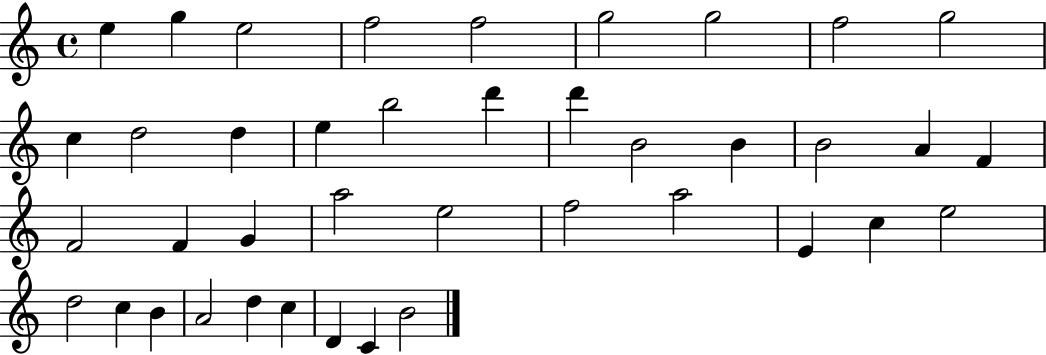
E5/q G5/q E5/h F5/h F5/h G5/h G5/h F5/h G5/h C5/q D5/h D5/q E5/q B5/h D6/q D6/q B4/h B4/q B4/h A4/q F4/q F4/h F4/q G4/q A5/h E5/h F5/h A5/h E4/q C5/q E5/h D5/h C5/q B4/q A4/h D5/q C5/q D4/q C4/q B4/h